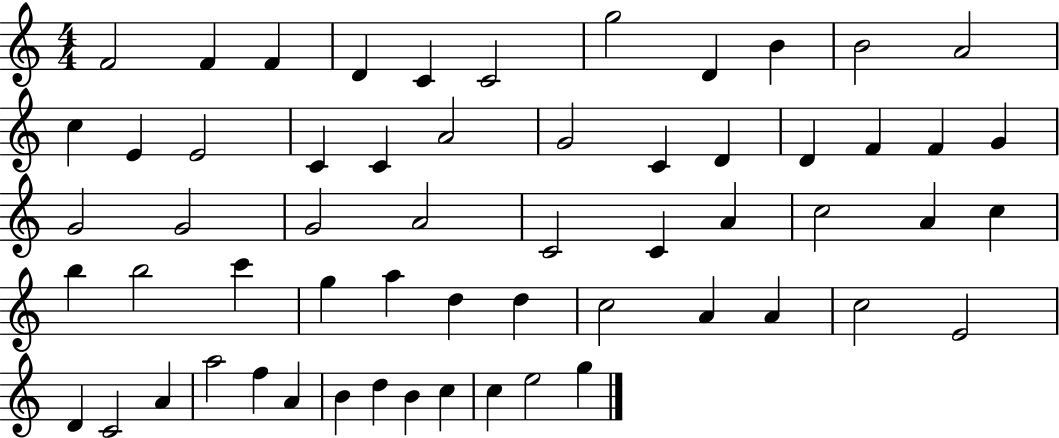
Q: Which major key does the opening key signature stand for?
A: C major